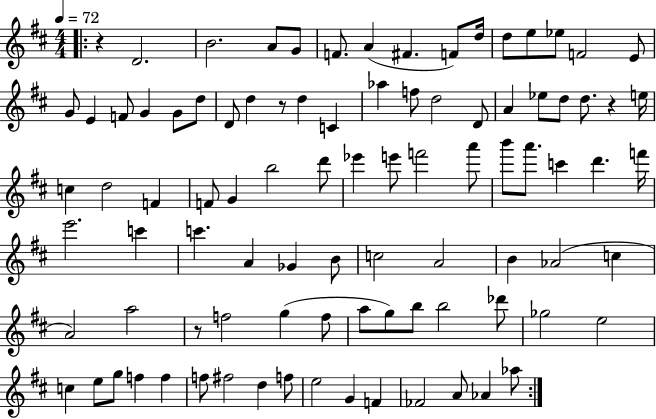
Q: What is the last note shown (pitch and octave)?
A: Ab5